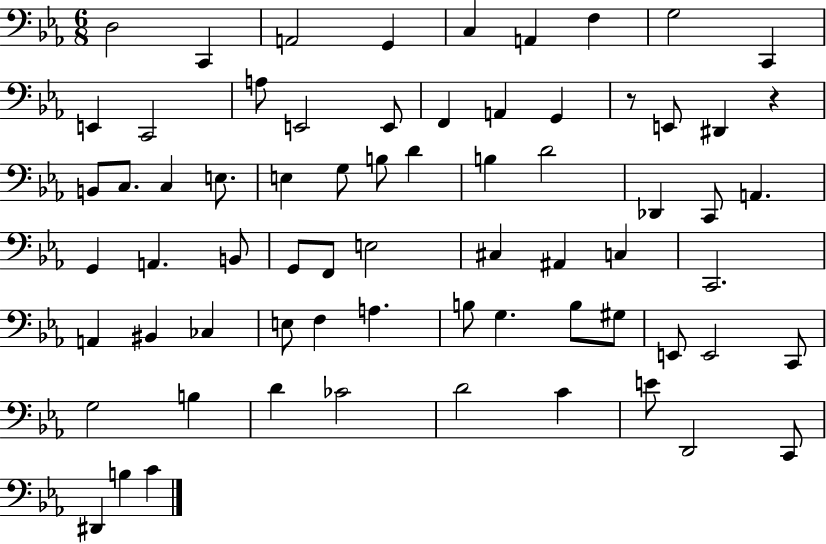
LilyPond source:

{
  \clef bass
  \numericTimeSignature
  \time 6/8
  \key ees \major
  d2 c,4 | a,2 g,4 | c4 a,4 f4 | g2 c,4 | \break e,4 c,2 | a8 e,2 e,8 | f,4 a,4 g,4 | r8 e,8 dis,4 r4 | \break b,8 c8. c4 e8. | e4 g8 b8 d'4 | b4 d'2 | des,4 c,8 a,4. | \break g,4 a,4. b,8 | g,8 f,8 e2 | cis4 ais,4 c4 | c,2. | \break a,4 bis,4 ces4 | e8 f4 a4. | b8 g4. b8 gis8 | e,8 e,2 c,8 | \break g2 b4 | d'4 ces'2 | d'2 c'4 | e'8 d,2 c,8 | \break dis,4 b4 c'4 | \bar "|."
}